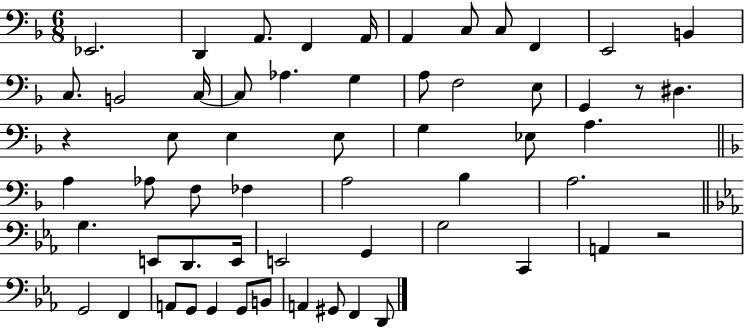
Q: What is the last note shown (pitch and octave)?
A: D2